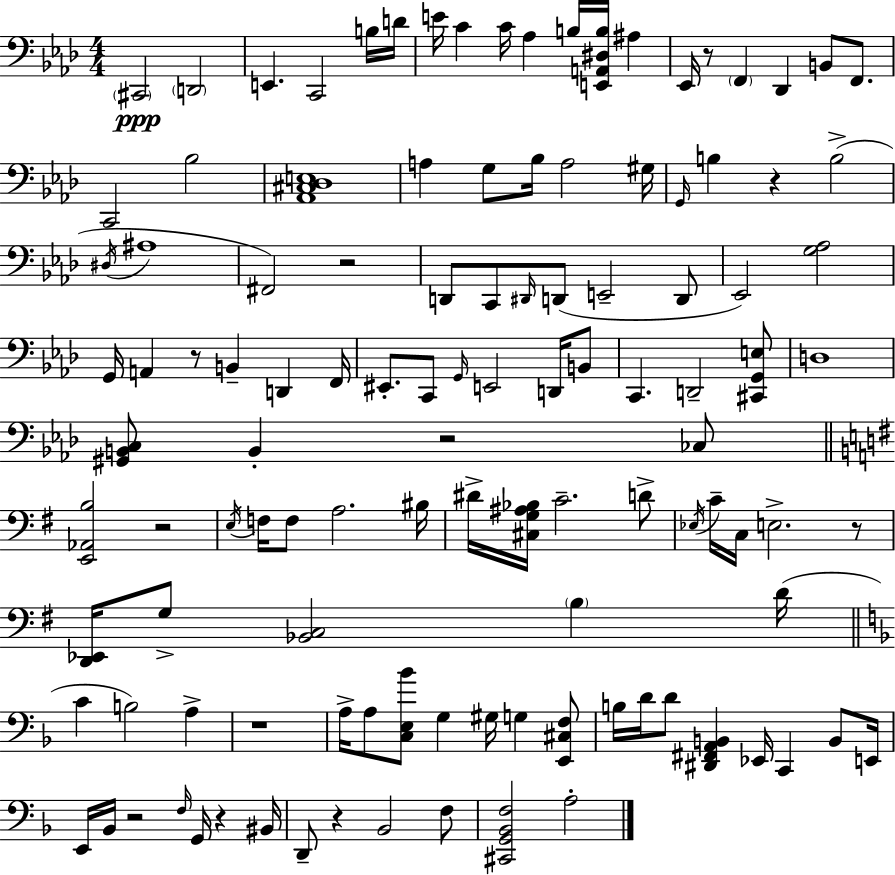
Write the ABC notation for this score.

X:1
T:
M:4/4
L:1/8
K:Ab clef=bass
!ppp!^C,,4 =D,,4 | =E,,3 C,,4 =B,/2 =D/2 | =E/2 C2 C/2 A,2 =B,/2 [=E,,=A,,^D,=B,]/2 ^A,2 | E,,/2 z F,,2 D,,2 =B,, F,,3/2 |
C,,4 B,4 | [A,,^C,D,=E,]8 | =A,2 G, B,/2 =A,4 ^G,/2 | {G,,/2} =B,2 z2 (!accent!=B,4 |
{/^D,/2} ^A,8 | ^F,,4) z4 | =D,, C,, {^D,,/2} (=D,, !tenuto!=E,,4 =D,, | E,,4) [G,A,]4 |
G,,/2 =A,,2 z !tenuto!=B,,2 =D,,2 F,,/2 | .^E,,3/2 C,, {G,,/2} =E,,4 =D,,/2 =B,, | C,,3 !tenuto!=D,,4 [^C,,G,,=E,] | =D,8 |
[^G,,=B,,C,] .=B,,2 z4 _C, ||
K:Em clef=bass
[E,,_A,,B,]4 z4 | {/E,/2} =F,/2 =F, A,6 ^B,/2 | !accent!^D/2 [^C,G,^A,_B,]/2 !tenuto!=C6 !accent!=D | {/_E,/2} !tenuto!C/2 C,/2 !accent!=E,6 z |
[D,,_E,,]/2 !accent!G, [_B,,C,]4 =B,2 (D/2 ||
K:F clef=bass
C2 =B,4) !accent!A,2 | z8 | !accent!A,/2 A, [C,E,B] G,2 ^G,/2 =G,2 [E,,^C,F,] | =B,/2 D/2 D [^D,,^F,,A,,=B,,]2 _E,,/2 C,,2 =B,, =E,,/2 |
E,,/2 B,,/2 z4 {F,/2} G,,/2 z2 ^B,,/2 | !tenuto!D,, z2 B,,4 F, | [^C,,G,,B,,F,]4 .A,4 |]